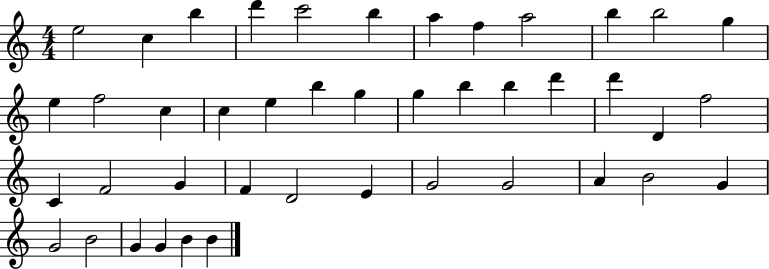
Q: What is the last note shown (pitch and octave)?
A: B4